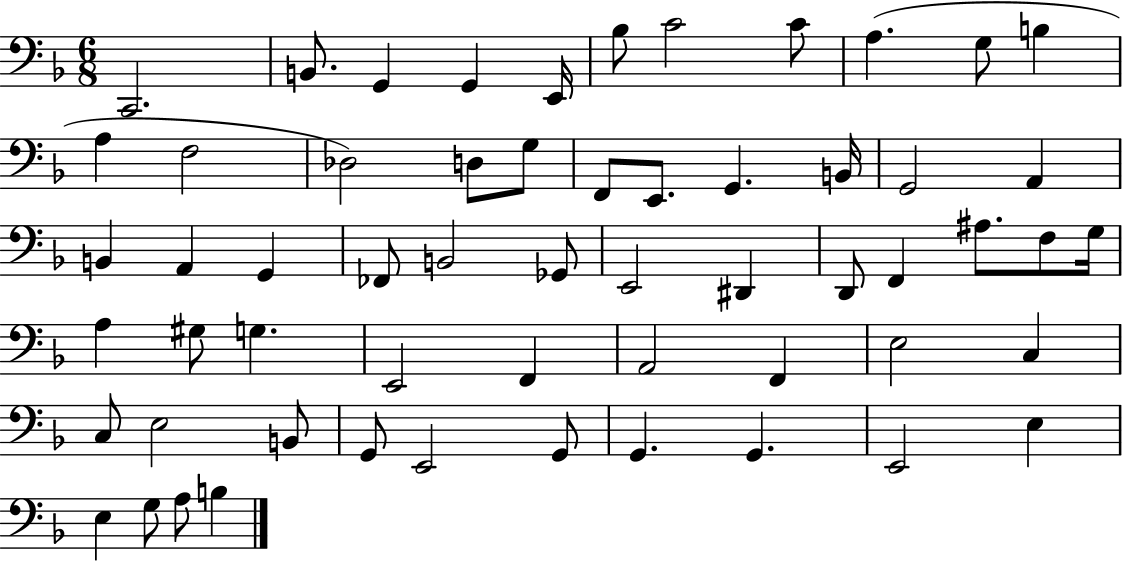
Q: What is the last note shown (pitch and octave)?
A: B3